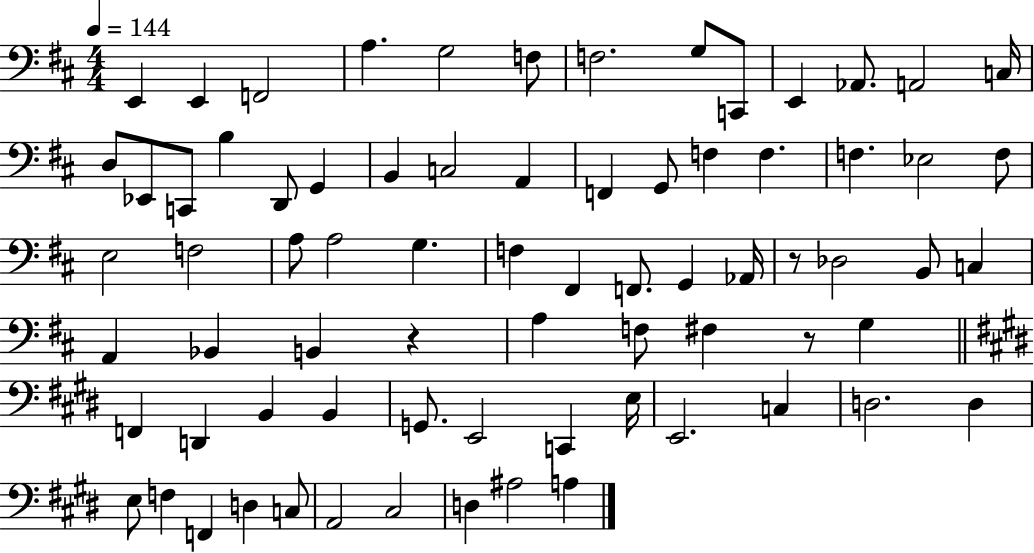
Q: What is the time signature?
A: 4/4